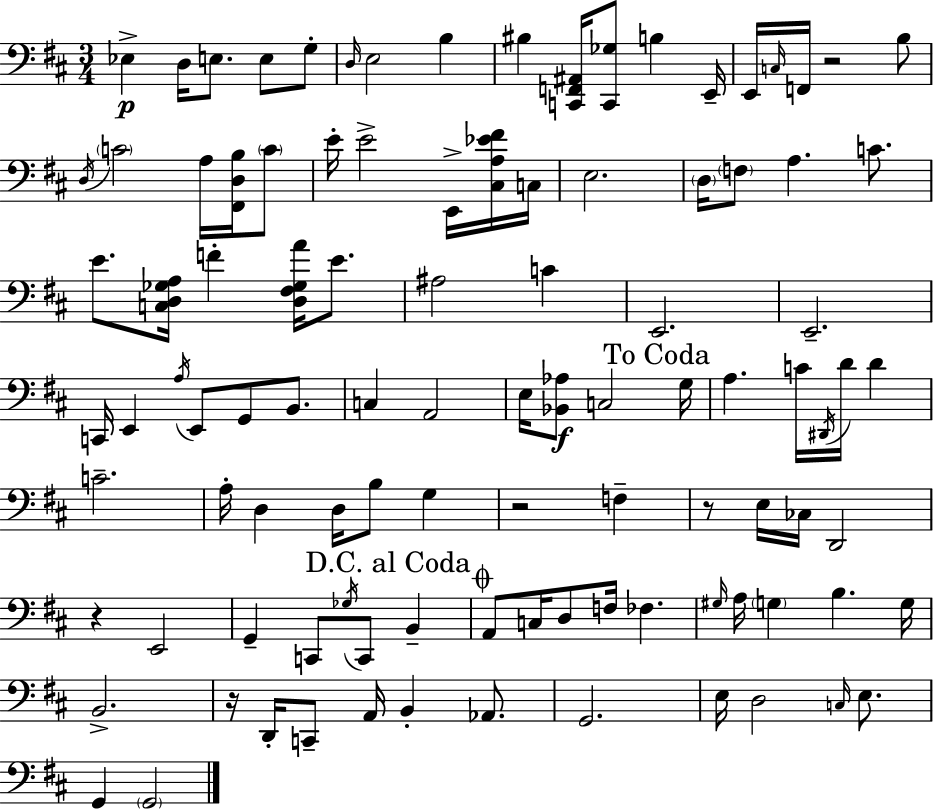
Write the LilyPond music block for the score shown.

{
  \clef bass
  \numericTimeSignature
  \time 3/4
  \key d \major
  ees4->\p d16 e8. e8 g8-. | \grace { d16 } e2 b4 | bis4 <c, f, ais,>16 <c, ges>8 b4 e,16-- | e,16 \grace { c16 } f,16 r2 b8 | \break \acciaccatura { d16 } \parenthesize c'2 a16 <fis, d b>16 \parenthesize c'8 | e'16-. e'2-> e,16-> <cis a ees' fis'>16 c16 | e2. | \parenthesize d16 \parenthesize f8 a4. c'8. | \break e'8. <c d ges a>16 f'4-. <d fis ges a'>16 e'8. | ais2 c'4 | e,2. | e,2.-- | \break c,16 e,4 \acciaccatura { a16 } e,8 g,8 b,8. | c4 a,2 | e16 <bes, aes>8\f c2 g16 | \once \override Score.RehearsalMark.break-visibility = #begin-of-line-invisible \once \override Score.RehearsalMark.self-alignment-X = #RIGHT \mark "To Coda" a4. c'16 \acciaccatura { dis,16 } d'16 d'4 | \break c'2.-- | a16-. d4 d16 b8 g4 | r2 f4-- | r8 e16 ces16 d,2 | \break r4 e,2 | g,4-- c,8 \acciaccatura { ges16 } c,8 b,4-- | \once \override Score.RehearsalMark.break-visibility = #begin-of-line-invisible \once \override Score.RehearsalMark.self-alignment-X = #RIGHT \mark "D.C. al Coda" <>^\markup { \musicglyph "scripts.coda" } a,8 c16 d8 f16 fes4. | \grace { gis16 } a16 \parenthesize g4 b4. g16 | \break b,2.-> | r16 d,16-. c,8-- a,16 b,4-. aes,8. | g,2. | e16 d2 \grace { c16 } e8. | \break g,4 \parenthesize g,2 | \bar "|."
}